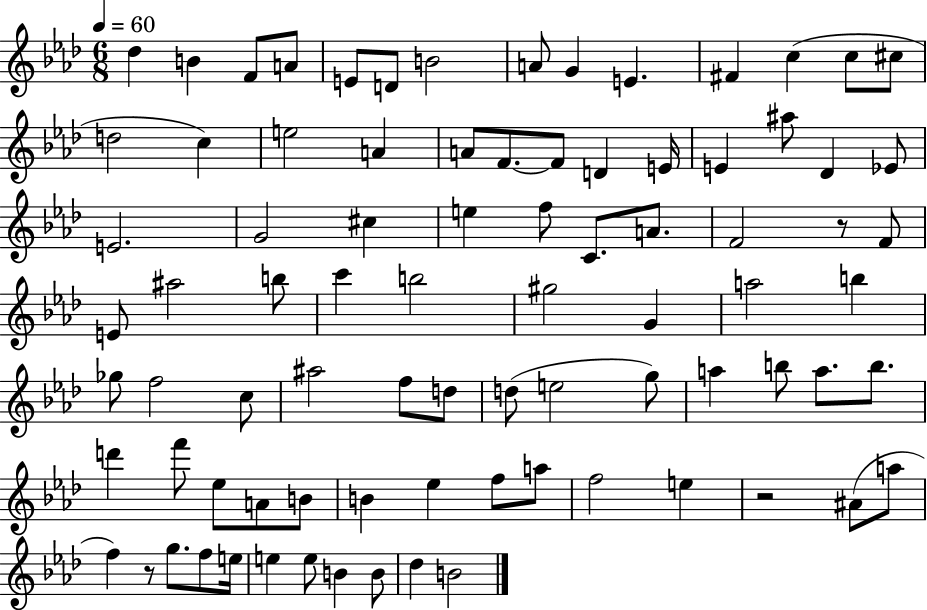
X:1
T:
M:6/8
L:1/8
Q:1/4=60
K:Ab
d2 =B2 F =A | =E =D =B4 | =A G2 =E3 | ^F2 (c2 c ^c |
=d4 c2) | =e4 =A2 | =A F3/2- F =D2 =E/2 | =E2 ^a D2 _E |
=E6 | G4 ^c2 | =e2 f C3/2 =A3/2 | F4 z F |
=E ^a4 =b | c'2 =b4 | ^g4 =G2 | =a4 =b2 |
_g f4 c | ^a4 f =d | (=d =e4 g) | =a2 =b =a3/2 =b3/2 |
=d'2 f' e =A =B | =B2 e2 f =a | f4 =e2 | z4 (^A =a |
f2) z g3/2 f =e/2 | =e2 =e =B2 =B | d2 =B4 |]